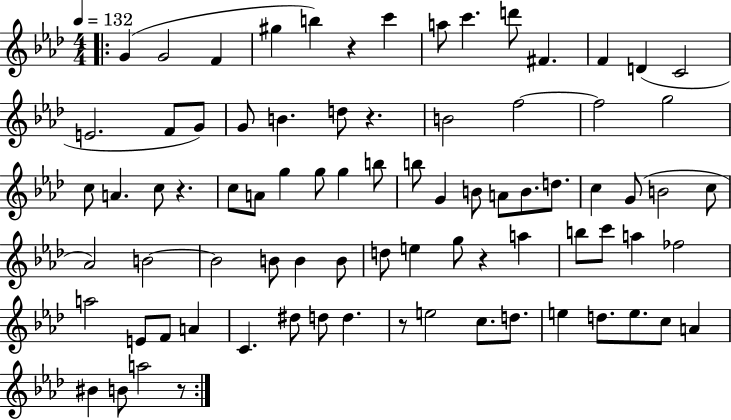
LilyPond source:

{
  \clef treble
  \numericTimeSignature
  \time 4/4
  \key aes \major
  \tempo 4 = 132
  \repeat volta 2 { \bar ".|:" g'4( g'2 f'4 | gis''4 b''4) r4 c'''4 | a''8 c'''4. d'''8 fis'4. | f'4 d'4( c'2 | \break e'2. f'8 g'8) | g'8 b'4. d''8 r4. | b'2 f''2~ | f''2 g''2 | \break c''8 a'4. c''8 r4. | c''8 a'8 g''4 g''8 g''4 b''8 | b''8 g'4 b'8 a'8 b'8. d''8. | c''4 g'8( b'2 c''8 | \break aes'2) b'2~ | b'2 b'8 b'4 b'8 | d''8 e''4 g''8 r4 a''4 | b''8 c'''8 a''4 fes''2 | \break a''2 e'8 f'8 a'4 | c'4. dis''8 d''8 d''4. | r8 e''2 c''8. d''8. | e''4 d''8. e''8. c''8 a'4 | \break bis'4 b'8 a''2 r8 | }
}